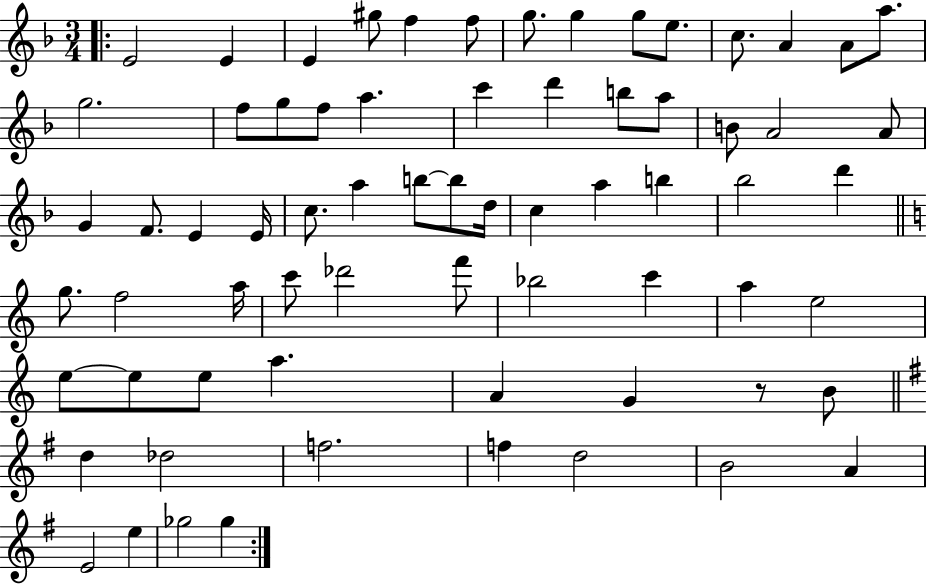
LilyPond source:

{
  \clef treble
  \numericTimeSignature
  \time 3/4
  \key f \major
  \repeat volta 2 { \bar ".|:" e'2 e'4 | e'4 gis''8 f''4 f''8 | g''8. g''4 g''8 e''8. | c''8. a'4 a'8 a''8. | \break g''2. | f''8 g''8 f''8 a''4. | c'''4 d'''4 b''8 a''8 | b'8 a'2 a'8 | \break g'4 f'8. e'4 e'16 | c''8. a''4 b''8~ b''8 d''16 | c''4 a''4 b''4 | bes''2 d'''4 | \break \bar "||" \break \key a \minor g''8. f''2 a''16 | c'''8 des'''2 f'''8 | bes''2 c'''4 | a''4 e''2 | \break e''8~ e''8 e''8 a''4. | a'4 g'4 r8 b'8 | \bar "||" \break \key g \major d''4 des''2 | f''2. | f''4 d''2 | b'2 a'4 | \break e'2 e''4 | ges''2 ges''4 | }
}